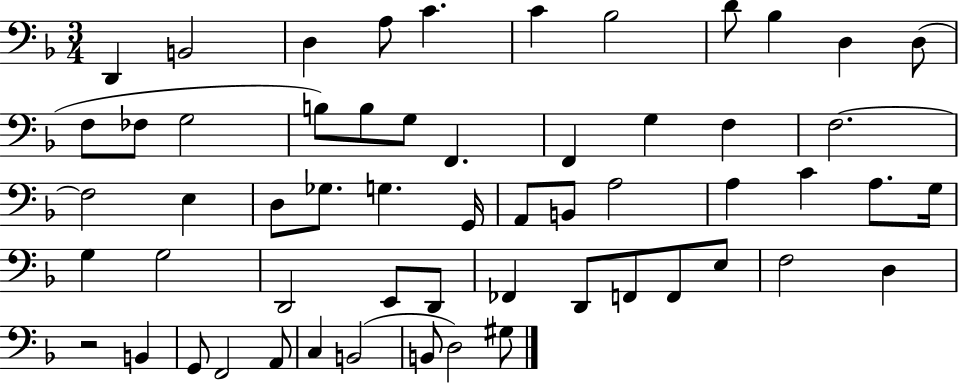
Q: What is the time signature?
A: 3/4